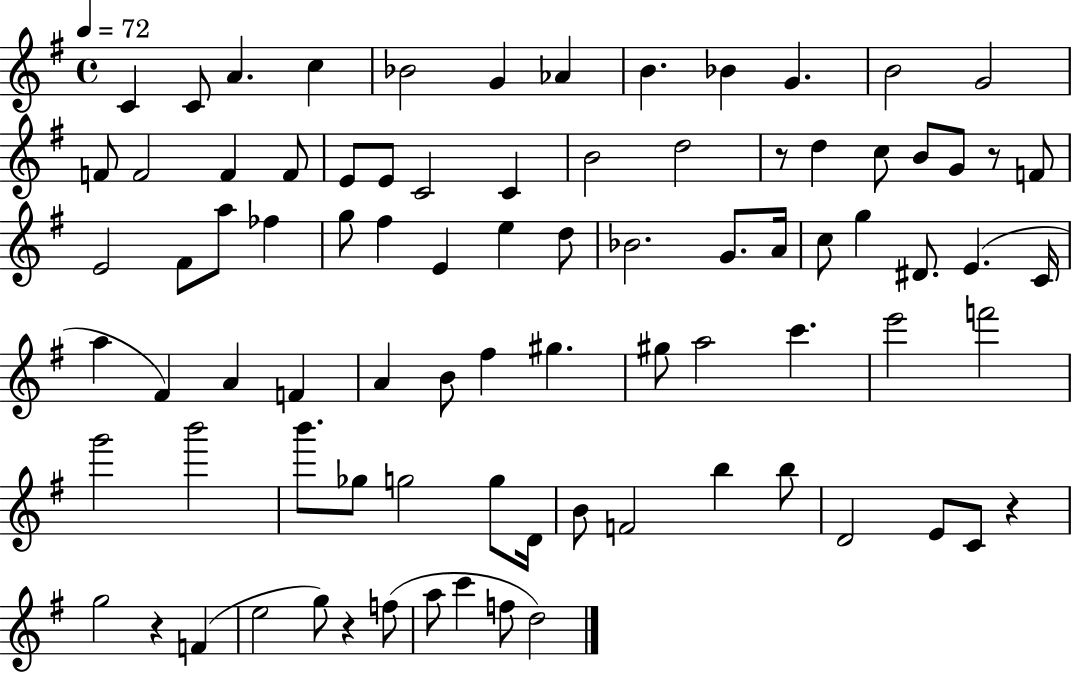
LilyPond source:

{
  \clef treble
  \time 4/4
  \defaultTimeSignature
  \key g \major
  \tempo 4 = 72
  c'4 c'8 a'4. c''4 | bes'2 g'4 aes'4 | b'4. bes'4 g'4. | b'2 g'2 | \break f'8 f'2 f'4 f'8 | e'8 e'8 c'2 c'4 | b'2 d''2 | r8 d''4 c''8 b'8 g'8 r8 f'8 | \break e'2 fis'8 a''8 fes''4 | g''8 fis''4 e'4 e''4 d''8 | bes'2. g'8. a'16 | c''8 g''4 dis'8. e'4.( c'16 | \break a''4 fis'4) a'4 f'4 | a'4 b'8 fis''4 gis''4. | gis''8 a''2 c'''4. | e'''2 f'''2 | \break g'''2 b'''2 | b'''8. ges''8 g''2 g''8 d'16 | b'8 f'2 b''4 b''8 | d'2 e'8 c'8 r4 | \break g''2 r4 f'4( | e''2 g''8) r4 f''8( | a''8 c'''4 f''8 d''2) | \bar "|."
}